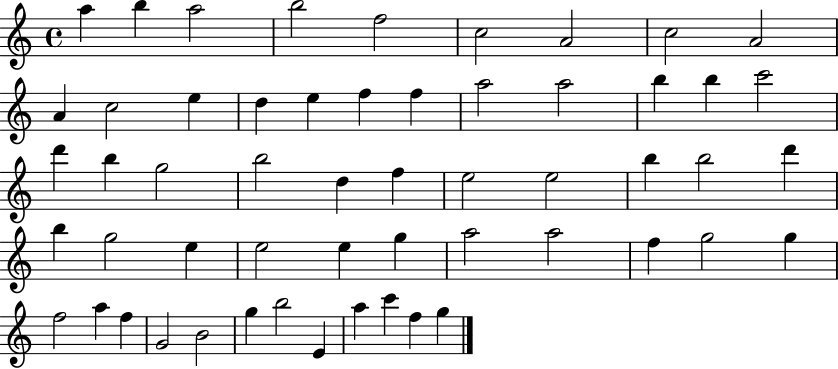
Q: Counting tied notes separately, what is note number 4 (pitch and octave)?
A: B5